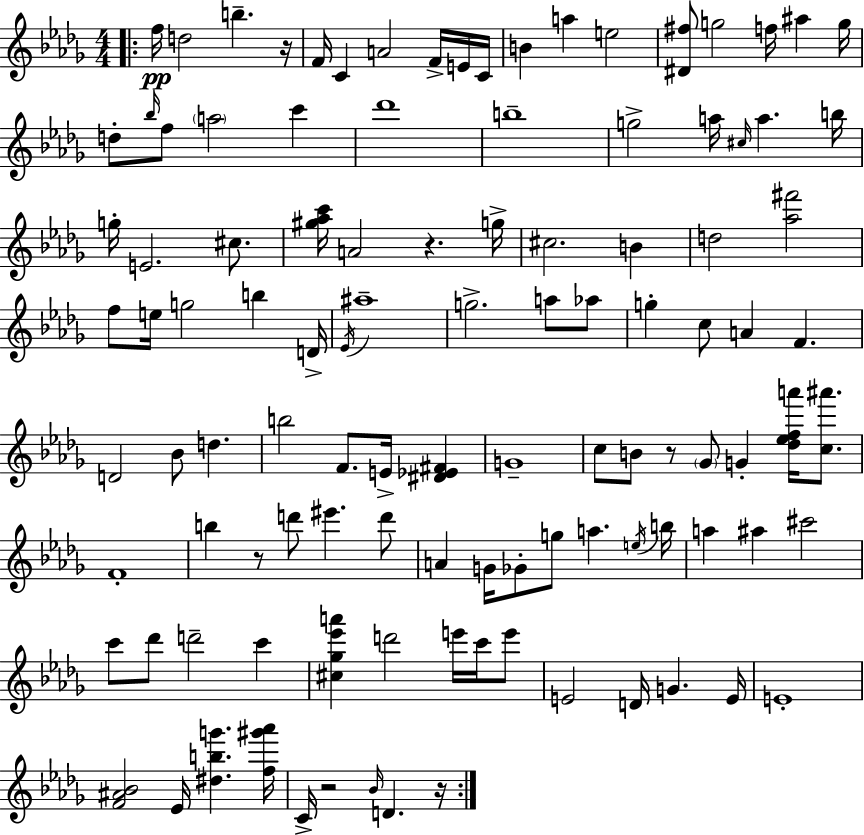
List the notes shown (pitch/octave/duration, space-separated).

F5/s D5/h B5/q. R/s F4/s C4/q A4/h F4/s E4/s C4/s B4/q A5/q E5/h [D#4,F#5]/e G5/h F5/s A#5/q G5/s D5/e {Bb5/s} F5/e A5/h C6/q Db6/w B5/w G5/h A5/s {C#5/s} A5/q. B5/s G5/s E4/h. C#5/e. [G#5,Ab5,C6]/s A4/h R/q. G5/s C#5/h. B4/q D5/h [Ab5,F#6]/h F5/e E5/s G5/h B5/q D4/s {Eb4/s} A#5/w G5/h. A5/e Ab5/e G5/q C5/e A4/q F4/q. D4/h Bb4/e D5/q. B5/h F4/e. E4/s [D#4,Eb4,F#4]/q G4/w C5/e B4/e R/e Gb4/e G4/q [Db5,Eb5,F5,A6]/s [C5,A#6]/e. F4/w B5/q R/e D6/e E#6/q. D6/e A4/q G4/s Gb4/e G5/e A5/q. {E5/s} B5/s A5/q A#5/q C#6/h C6/e Db6/e D6/h C6/q [C#5,Gb5,Eb6,A6]/q D6/h E6/s C6/s E6/e E4/h D4/s G4/q. E4/s E4/w [F4,A#4,Bb4]/h Eb4/s [D#5,B5,G6]/q. [F5,G#6,Ab6]/s C4/s R/h {Bb4/s} D4/q. R/s